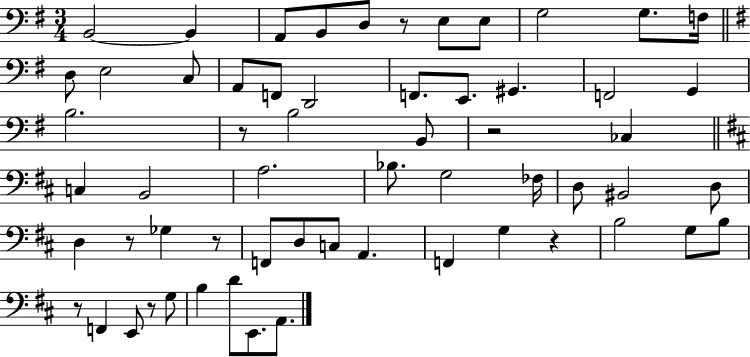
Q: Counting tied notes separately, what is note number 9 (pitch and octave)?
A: G3